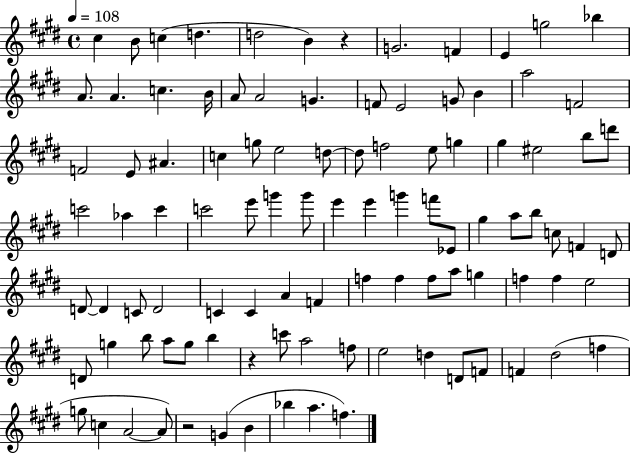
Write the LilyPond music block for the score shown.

{
  \clef treble
  \time 4/4
  \defaultTimeSignature
  \key e \major
  \tempo 4 = 108
  cis''4 b'8 c''4( d''4. | d''2 b'4) r4 | g'2. f'4 | e'4 g''2 bes''4 | \break a'8. a'4. c''4. b'16 | a'8 a'2 g'4. | f'8 e'2 g'8 b'4 | a''2 f'2 | \break f'2 e'8 ais'4. | c''4 g''8 e''2 d''8~ | d''8 f''2 e''8 g''4 | gis''4 eis''2 b''8 d'''8 | \break c'''2 aes''4 c'''4 | c'''2 e'''8 g'''4 g'''8 | e'''4 e'''4 g'''4 f'''8 ees'8 | gis''4 a''8 b''8 c''8 f'4 d'8 | \break d'8~ d'4 c'8 d'2 | c'4 c'4 a'4 f'4 | f''4 f''4 f''8 a''8 g''4 | f''4 f''4 e''2 | \break d'8 g''4 b''8 a''8 g''8 b''4 | r4 c'''8 a''2 f''8 | e''2 d''4 d'8 f'8 | f'4 dis''2( f''4 | \break g''8 c''4 a'2~ a'8) | r2 g'4( b'4 | bes''4 a''4. f''4.) | \bar "|."
}